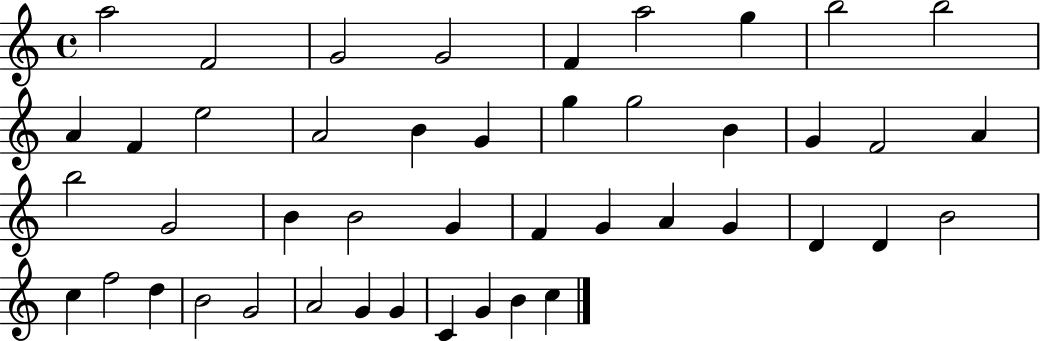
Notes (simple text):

A5/h F4/h G4/h G4/h F4/q A5/h G5/q B5/h B5/h A4/q F4/q E5/h A4/h B4/q G4/q G5/q G5/h B4/q G4/q F4/h A4/q B5/h G4/h B4/q B4/h G4/q F4/q G4/q A4/q G4/q D4/q D4/q B4/h C5/q F5/h D5/q B4/h G4/h A4/h G4/q G4/q C4/q G4/q B4/q C5/q